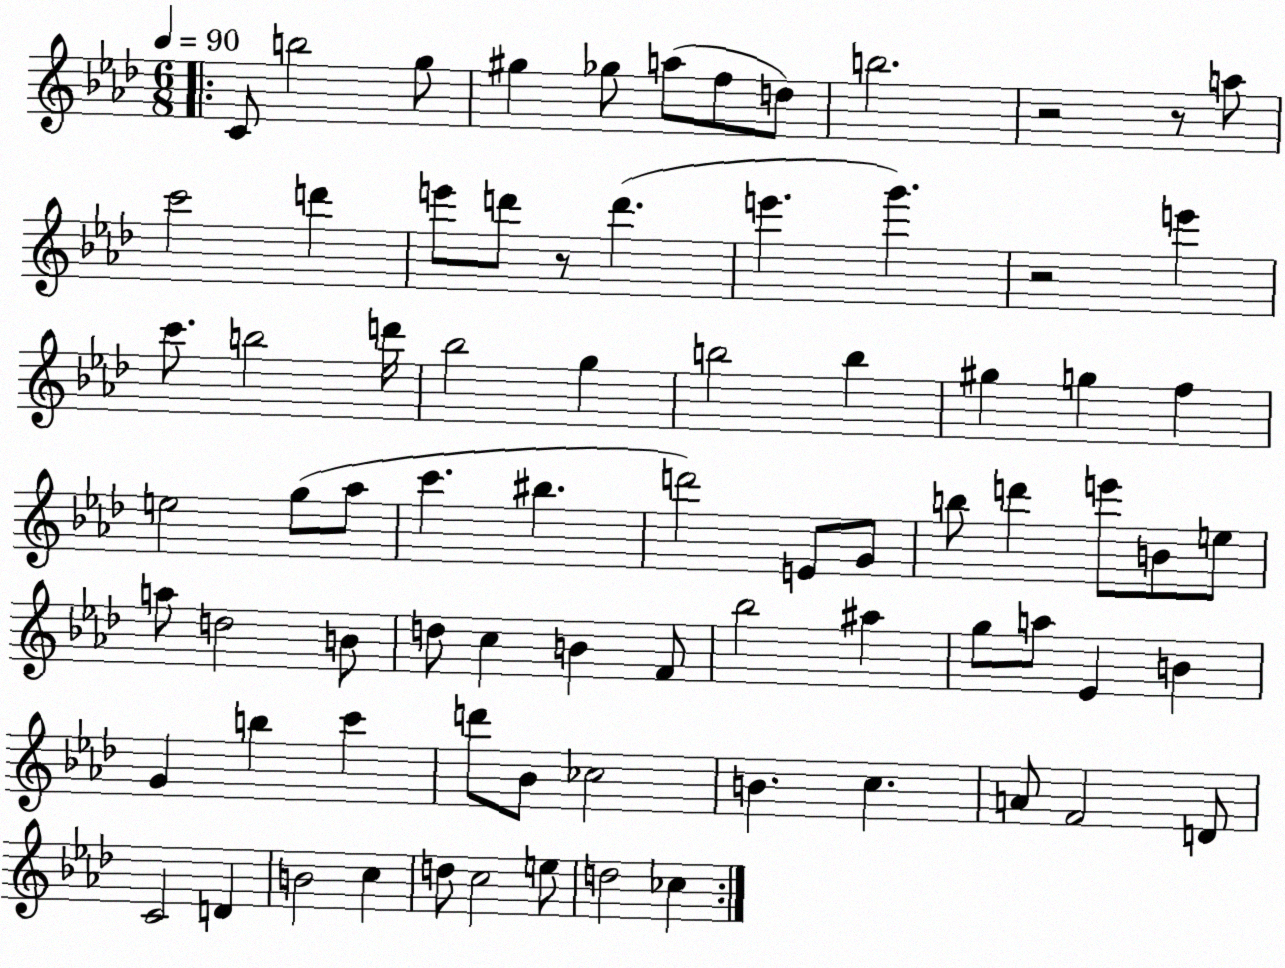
X:1
T:
M:6/8
L:1/8
Q:1/4=90
K:Ab
|: C =b4 g | ^g2 _g (=a f =d) | =b6 | z4 z =a |
c'4 =d'2 | =e' =d' z (=d'3 | =e'3 g'3) | z4 =e'2 |
c'3/2 =b4 =d'/2 | b4 g2 | =b4 =b2 | ^g2 =g2 f2 |
=e4 (g a | c'3 ^b3 | =d'4) =E G | =b =d'2 =e' =B =e |
=a =d4 =B | =d c2 =B2 F | b4 ^a2 | g =a E2 =B2 |
G2 =b2 c'2 | =d' B _c4 | =B3 c3 | =A F4 =D |
C4 =D2 | =B4 c2 | =d c4 =e | =d4 _c2 :|